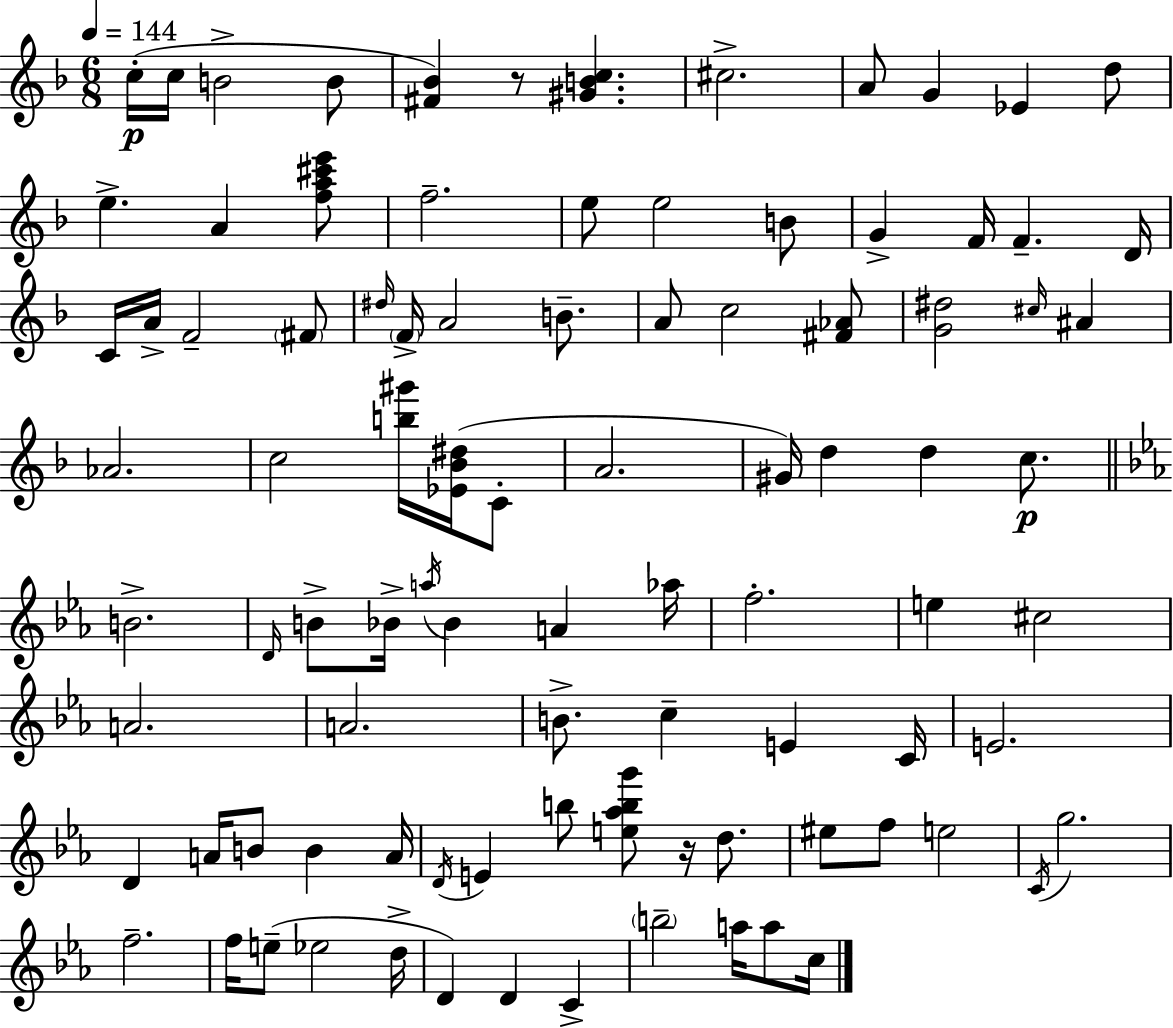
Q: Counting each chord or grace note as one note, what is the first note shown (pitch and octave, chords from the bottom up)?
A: C5